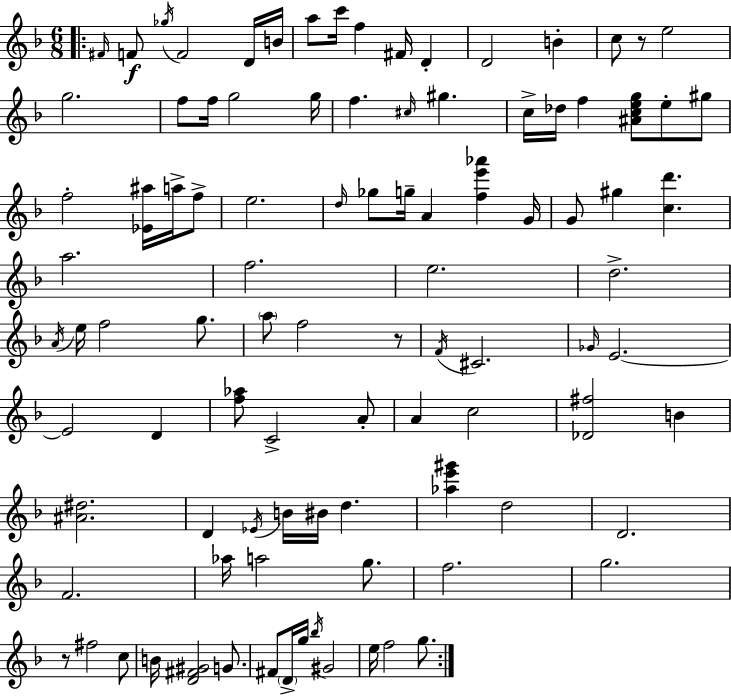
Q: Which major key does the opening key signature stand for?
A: F major